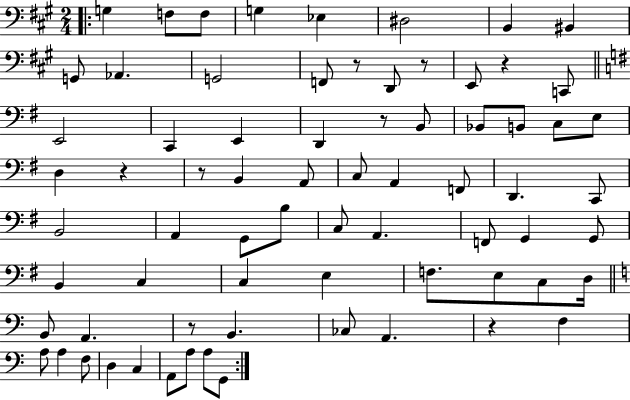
G3/q F3/e F3/e G3/q Eb3/q D#3/h B2/q B#2/q G2/e Ab2/q. G2/h F2/e R/e D2/e R/e E2/e R/q C2/e E2/h C2/q E2/q D2/q R/e B2/e Bb2/e B2/e C3/e E3/e D3/q R/q R/e B2/q A2/e C3/e A2/q F2/e D2/q. C2/e B2/h A2/q G2/e B3/e C3/e A2/q. F2/e G2/q G2/e B2/q C3/q C3/q E3/q F3/e. E3/e C3/e D3/s B2/e A2/q. R/e B2/q. Cb3/e A2/q. R/q F3/q A3/e A3/q F3/e D3/q C3/q A2/e A3/e A3/e G2/e